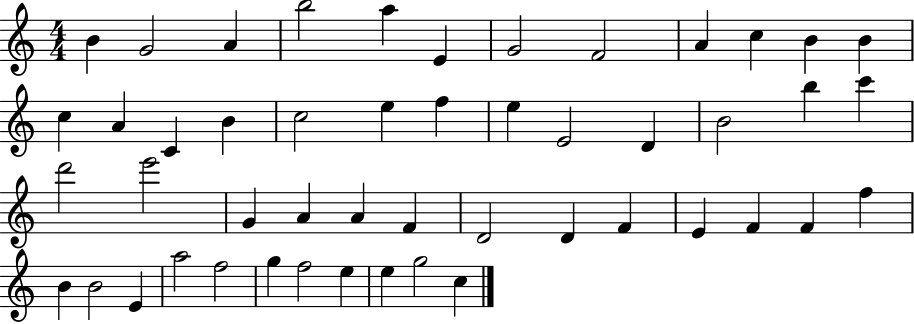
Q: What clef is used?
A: treble